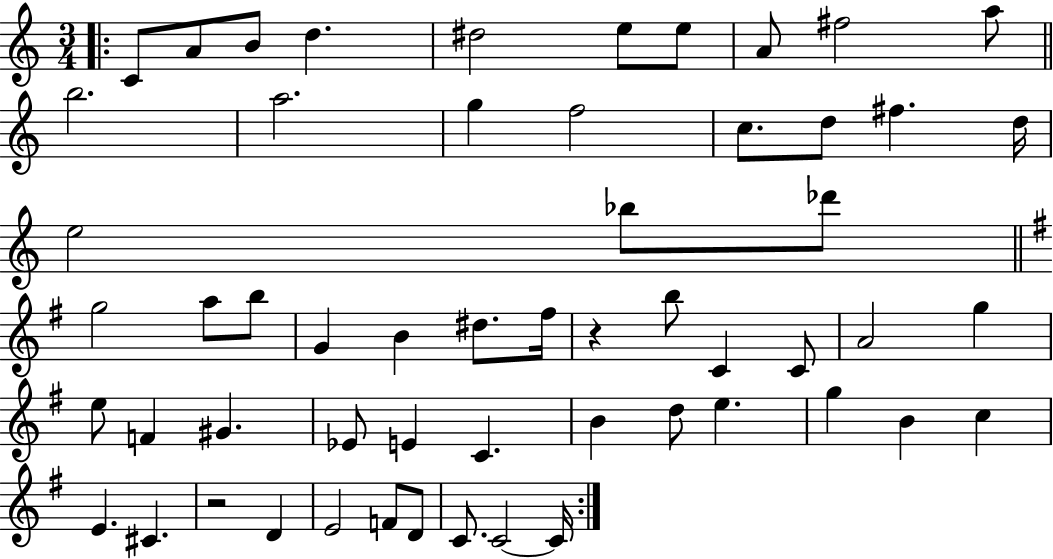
X:1
T:
M:3/4
L:1/8
K:C
|: C A B d3 | ^d4 e e | A ^f4 a ||
K:Am
b6 | a6 | g2 f4 | c3/2 d ^f3 d/2 |
e4 _b _d' ||
K:G
g4 a b | G2 B2 ^d3/2 f/2 | z2 b C2 C | A4 g2 |
e =F2 ^G3 | _E =E2 C3 | B2 d e3 | g2 B2 c2 |
E3 ^C3 | z4 D2 | E4 =F D | C3/2 C4- C/2 :|